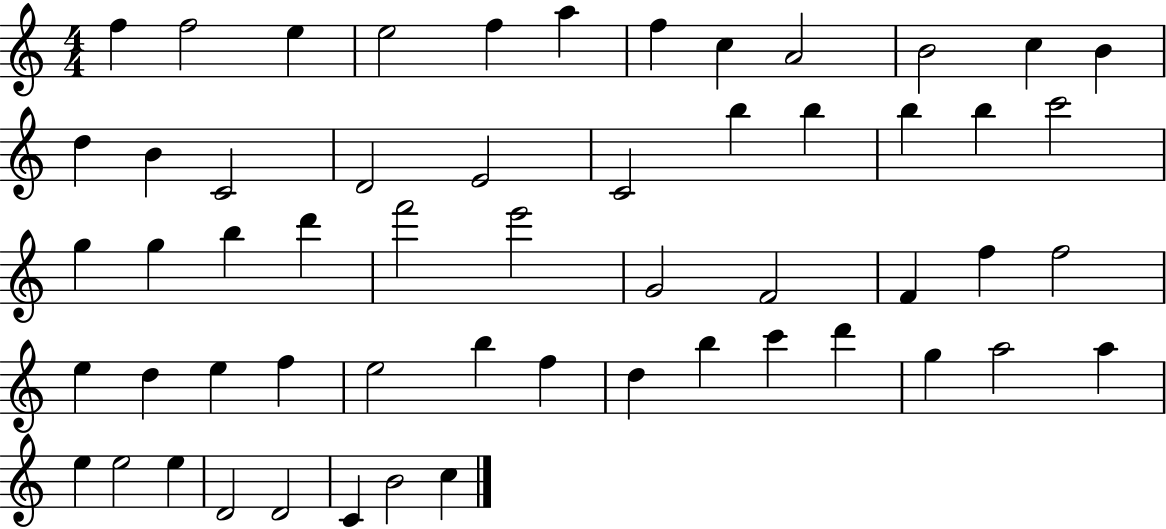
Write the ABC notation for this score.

X:1
T:
M:4/4
L:1/8
K:C
f2 f4 e2 | e4 f2 a2 | f2 c2 A4 | B4 c2 B2 |
d2 B2 C4 | D4 E4 | C4 b2 b2 | b2 b2 c'4 |
g2 g2 b2 d'2 | f'4 e'4 | G4 F4 | F2 f2 f4 |
e2 d2 e2 f2 | e4 b2 f2 | d2 b2 c'2 d'2 | g2 a4 a2 |
e2 e4 e2 | D4 D4 | C2 B4 c2 |]